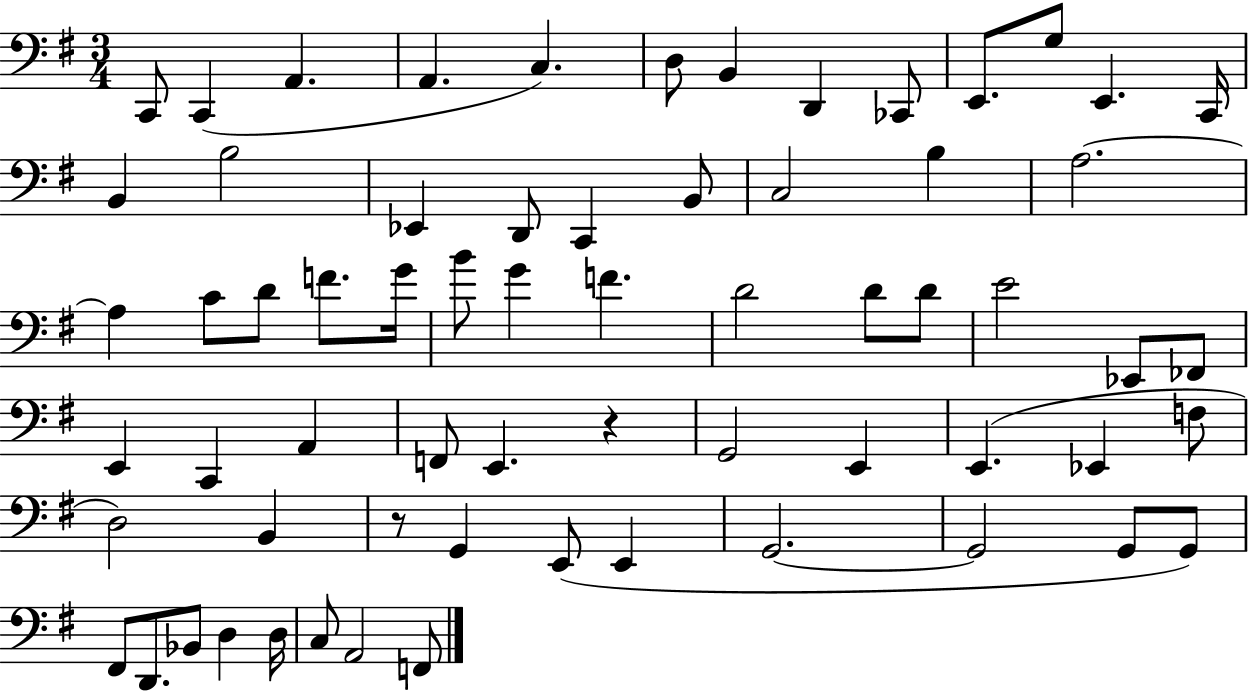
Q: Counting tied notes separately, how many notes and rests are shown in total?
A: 65